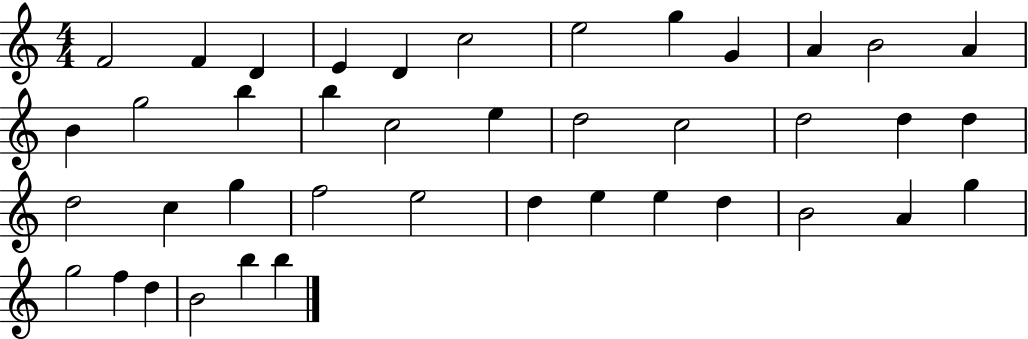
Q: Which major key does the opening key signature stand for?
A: C major